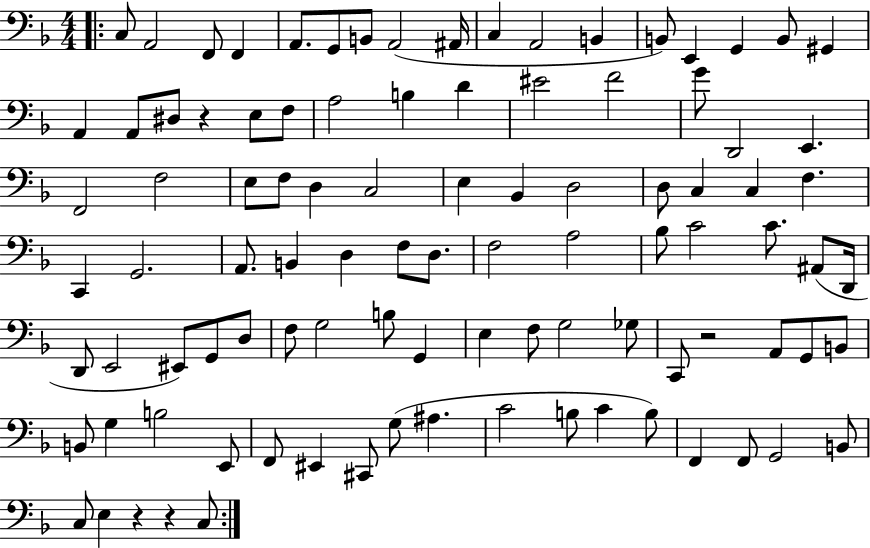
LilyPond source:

{
  \clef bass
  \numericTimeSignature
  \time 4/4
  \key f \major
  \repeat volta 2 { \bar ".|:" c8 a,2 f,8 f,4 | a,8. g,8 b,8 a,2( ais,16 | c4 a,2 b,4 | b,8) e,4 g,4 b,8 gis,4 | \break a,4 a,8 dis8 r4 e8 f8 | a2 b4 d'4 | eis'2 f'2 | g'8 d,2 e,4. | \break f,2 f2 | e8 f8 d4 c2 | e4 bes,4 d2 | d8 c4 c4 f4. | \break c,4 g,2. | a,8. b,4 d4 f8 d8. | f2 a2 | bes8 c'2 c'8. ais,8( d,16 | \break d,8 e,2 eis,8) g,8 d8 | f8 g2 b8 g,4 | e4 f8 g2 ges8 | c,8 r2 a,8 g,8 b,8 | \break b,8 g4 b2 e,8 | f,8 eis,4 cis,8 g8( ais4. | c'2 b8 c'4 b8) | f,4 f,8 g,2 b,8 | \break c8 e4 r4 r4 c8 | }
}